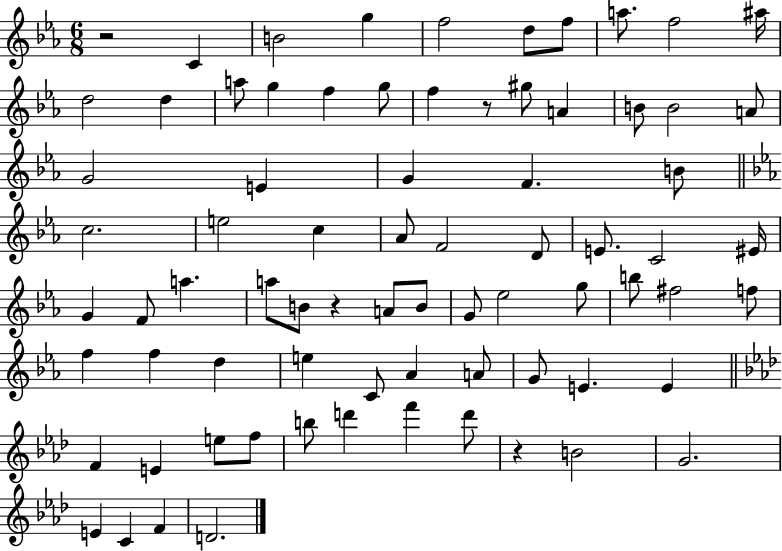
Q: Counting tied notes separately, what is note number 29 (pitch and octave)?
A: C5